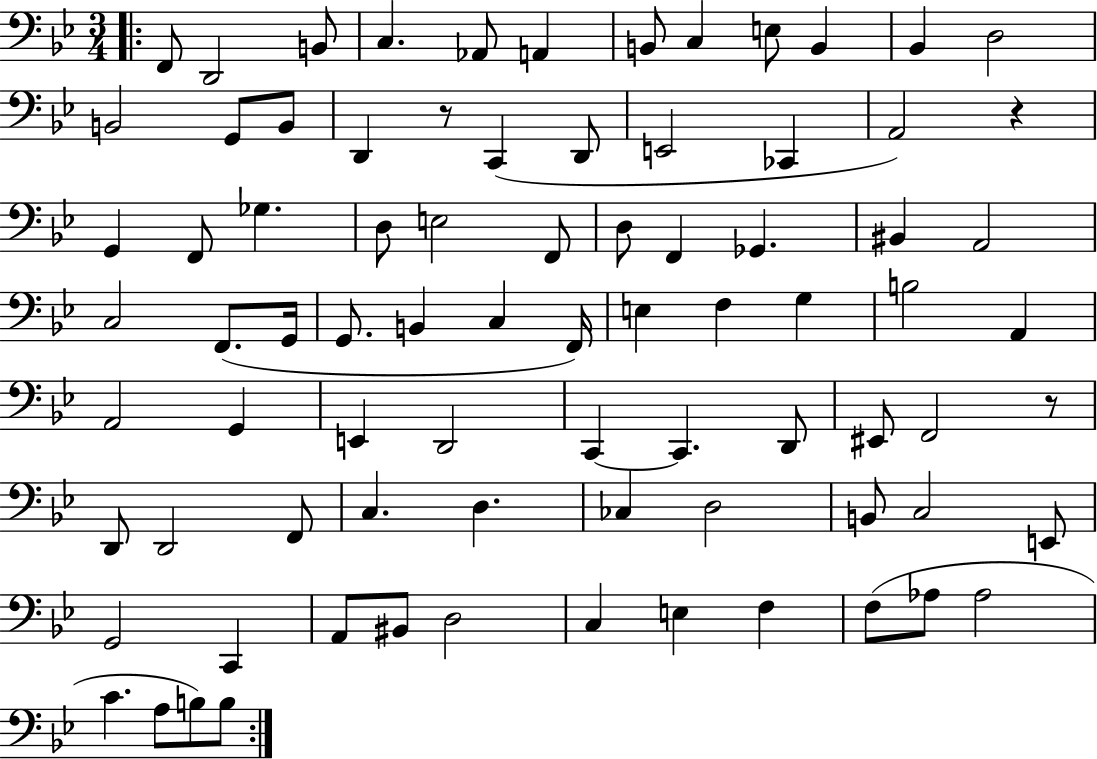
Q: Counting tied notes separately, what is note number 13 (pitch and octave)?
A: B2